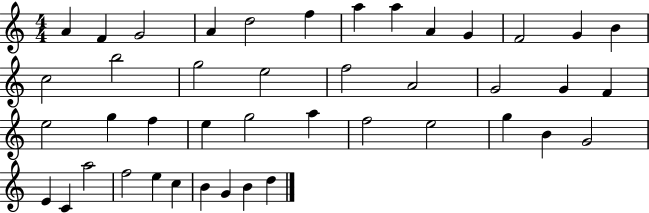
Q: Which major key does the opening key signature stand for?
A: C major